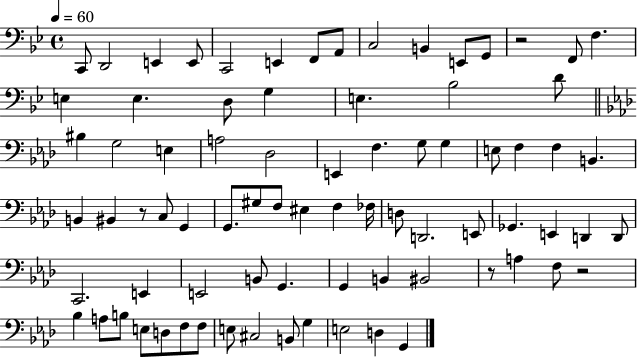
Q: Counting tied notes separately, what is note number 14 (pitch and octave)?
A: F3